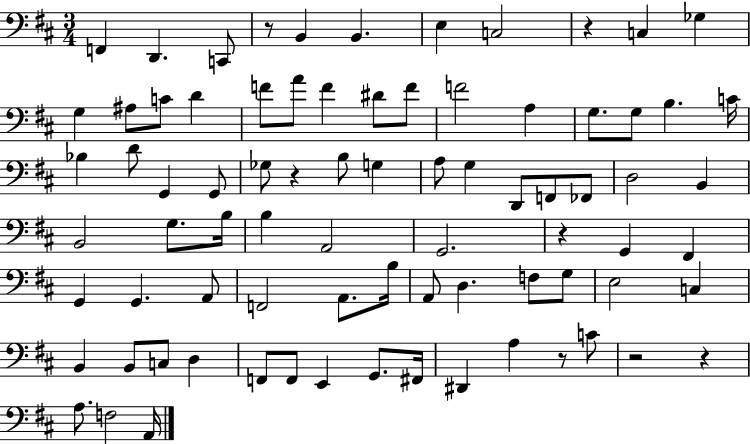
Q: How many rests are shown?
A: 7